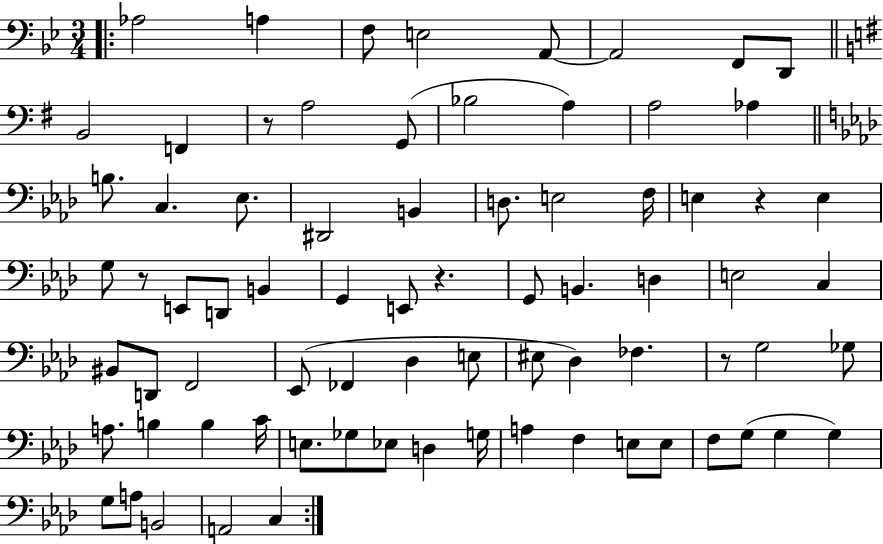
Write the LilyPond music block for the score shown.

{
  \clef bass
  \numericTimeSignature
  \time 3/4
  \key bes \major
  \repeat volta 2 { \bar ".|:" aes2 a4 | f8 e2 a,8~ | a,2 f,8 d,8 | \bar "||" \break \key g \major b,2 f,4 | r8 a2 g,8( | bes2 a4) | a2 aes4 | \break \bar "||" \break \key aes \major b8. c4. ees8. | dis,2 b,4 | d8. e2 f16 | e4 r4 e4 | \break g8 r8 e,8 d,8 b,4 | g,4 e,8 r4. | g,8 b,4. d4 | e2 c4 | \break bis,8 d,8 f,2 | ees,8( fes,4 des4 e8 | eis8 des4) fes4. | r8 g2 ges8 | \break a8. b4 b4 c'16 | e8. ges8 ees8 d4 g16 | a4 f4 e8 e8 | f8 g8( g4 g4) | \break g8 a8 b,2 | a,2 c4 | }
}